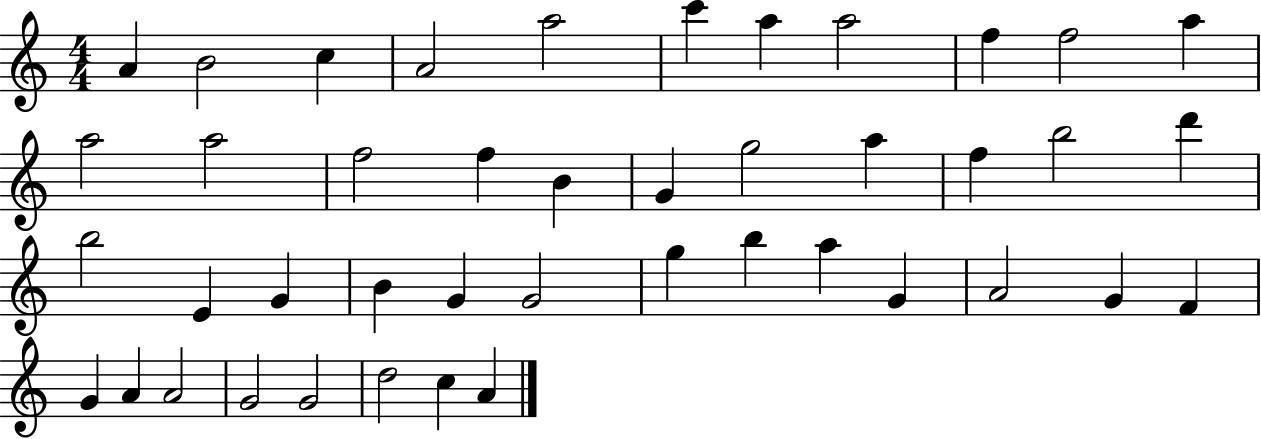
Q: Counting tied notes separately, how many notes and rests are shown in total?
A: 43